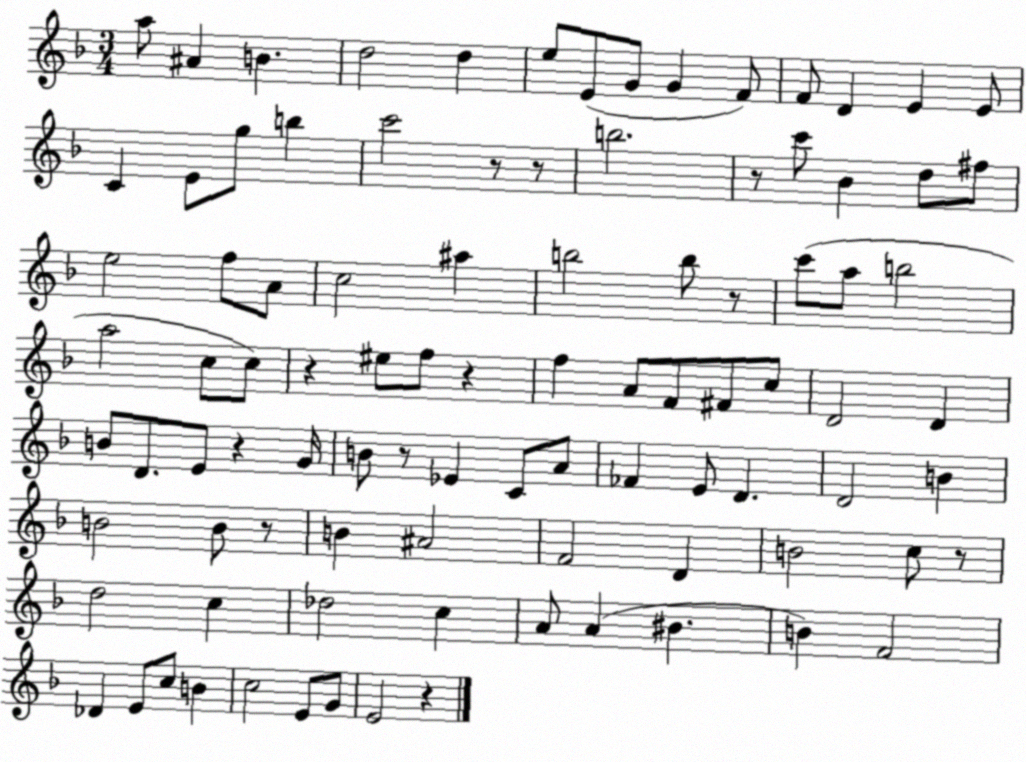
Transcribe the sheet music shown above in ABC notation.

X:1
T:
M:3/4
L:1/8
K:F
a ^A2 =B3 | d4 d2 | e (E G G2 F) | F D2 E2 E |
C2 E g =b2 | c'4 z z | =b6 | z c' B2 d ^f |
e4 f A | c4 ^a2 | =b4 =b z | (c' a =b4 |
a4 c c) | z2 ^e f z2 | f2 A F ^F c | D4 D2 |
=B D3/2 E z2 G/2 | =B z _E2 C A | _F2 E D3 | D4 =B2 |
=B4 =B z | =B2 ^A4 | F4 D2 | =B4 c z |
d4 c2 | _d4 c2 | A (A2 ^B3 | =B2) F4 |
_D2 E c =B2 | c4 E G | E4 z2 |]